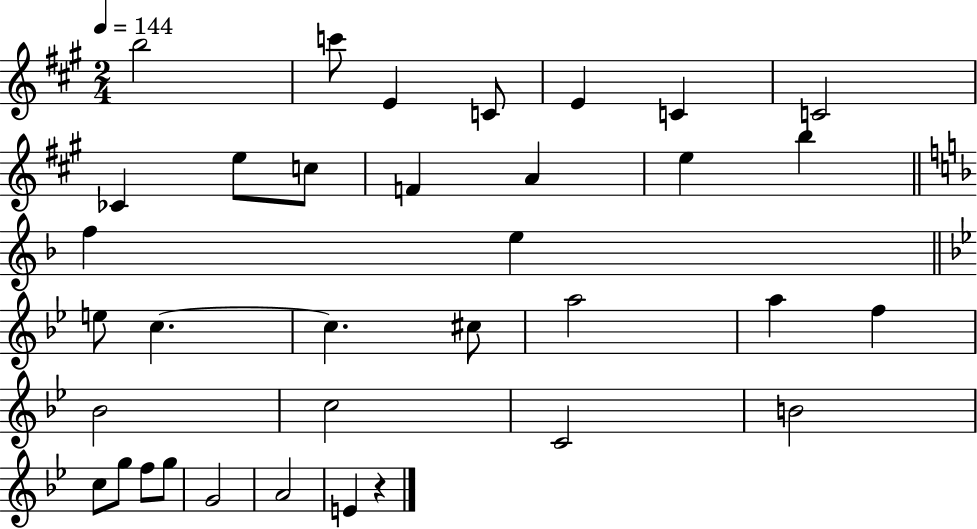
{
  \clef treble
  \numericTimeSignature
  \time 2/4
  \key a \major
  \tempo 4 = 144
  b''2 | c'''8 e'4 c'8 | e'4 c'4 | c'2 | \break ces'4 e''8 c''8 | f'4 a'4 | e''4 b''4 | \bar "||" \break \key d \minor f''4 e''4 | \bar "||" \break \key bes \major e''8 c''4.~ | c''4. cis''8 | a''2 | a''4 f''4 | \break bes'2 | c''2 | c'2 | b'2 | \break c''8 g''8 f''8 g''8 | g'2 | a'2 | e'4 r4 | \break \bar "|."
}